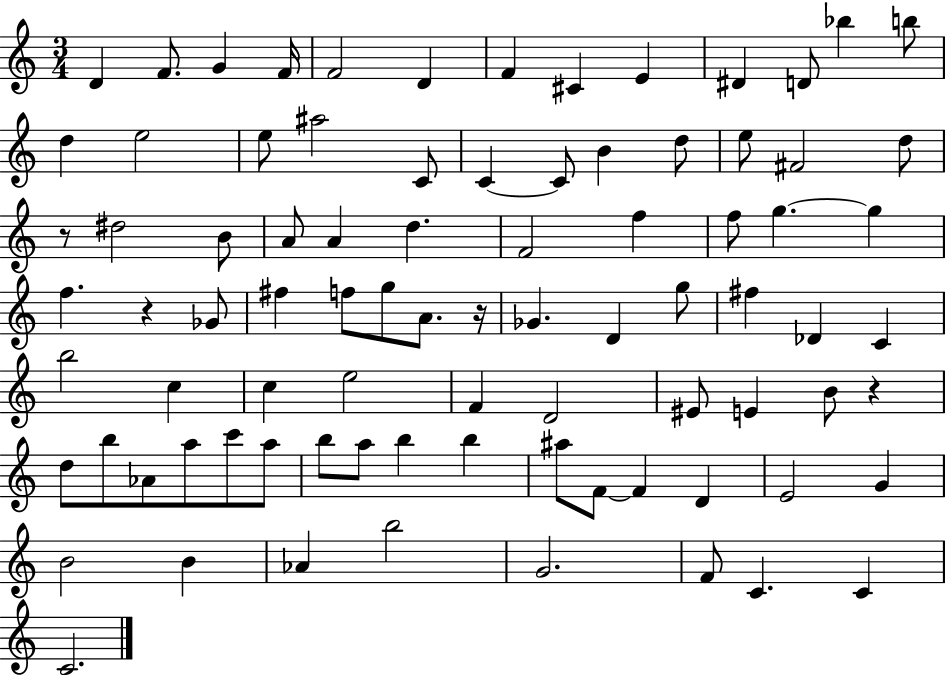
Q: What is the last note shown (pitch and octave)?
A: C4